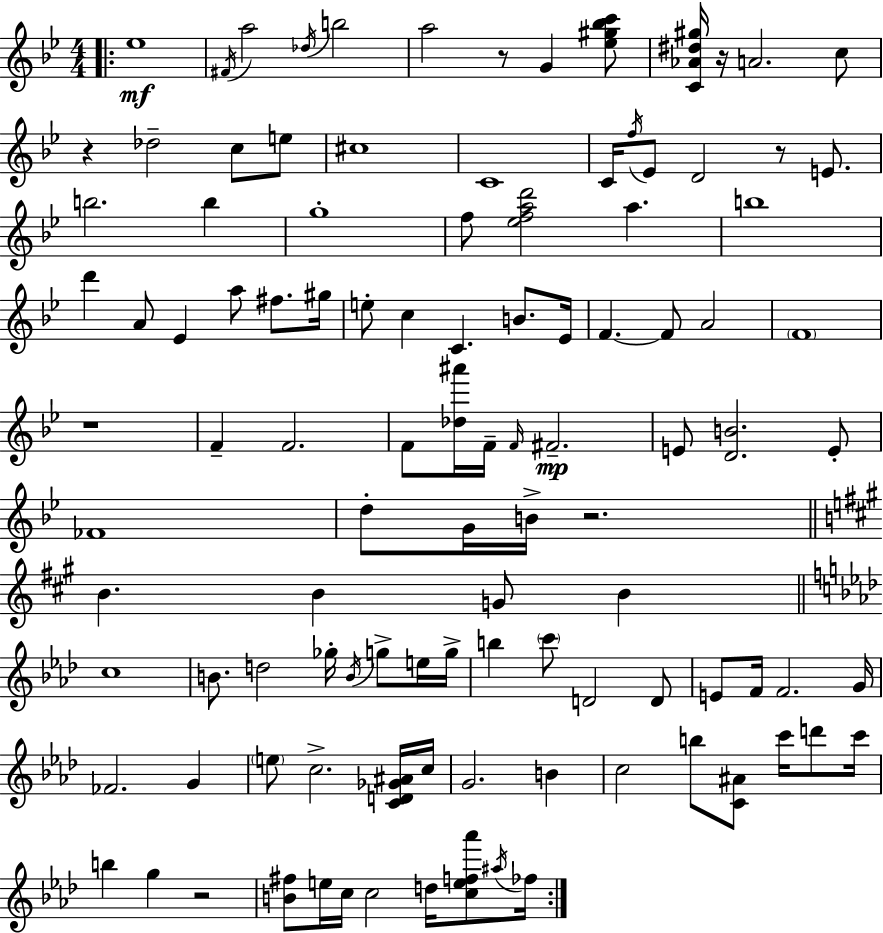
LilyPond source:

{
  \clef treble
  \numericTimeSignature
  \time 4/4
  \key bes \major
  \repeat volta 2 { \bar ".|:" ees''1\mf | \acciaccatura { fis'16 } a''2 \acciaccatura { des''16 } b''2 | a''2 r8 g'4 <ees'' gis'' bes'' c'''>8 | <c' aes' dis'' gis''>16 r16 a'2. c''8 | \break r4 des''2-- c''8 e''8 | cis''1 | c'1 | c'16 \acciaccatura { f''16 } ees'8 d'2 r8 e'8. | \break b''2. b''4 | g''1-. | f''8 <ees'' f'' a'' d'''>2 a''4. | b''1 | \break d'''4 a'8 ees'4 a''8 fis''8. gis''16 | e''8-. c''4 c'4. b'8. ees'16 | f'4.~ f'8 a'2 | \parenthesize f'1 | \break r1 | f'4-- f'2. | f'8 <des'' ais'''>16 f'16-- \grace { f'16 } fis'2.--\mp | e'8 <d' b'>2. e'8-. | \break fes'1 | d''8-. g'16 b'16-> r2. | \bar "||" \break \key a \major b'4. b'4 g'8 b'4 | \bar "||" \break \key aes \major c''1 | b'8. d''2 ges''16-. \acciaccatura { b'16 } g''8-> e''16 g''16-> | b''4 \parenthesize c'''8 d'2 d'8 | e'8 f'16 f'2. g'16 | \break fes'2. g'4 | \parenthesize e''8 c''2.-> <c' d' ges' ais'>16 c''16 | g'2. b'4 | c''2 b''8 <c' ais'>8 c'''16 d'''8 c'''16 | \break b''4 g''4 r2 | <b' fis''>8 e''16 c''16 c''2 d''16 <c'' e'' f'' aes'''>8 \acciaccatura { ais''16 } fes''16 | }
}